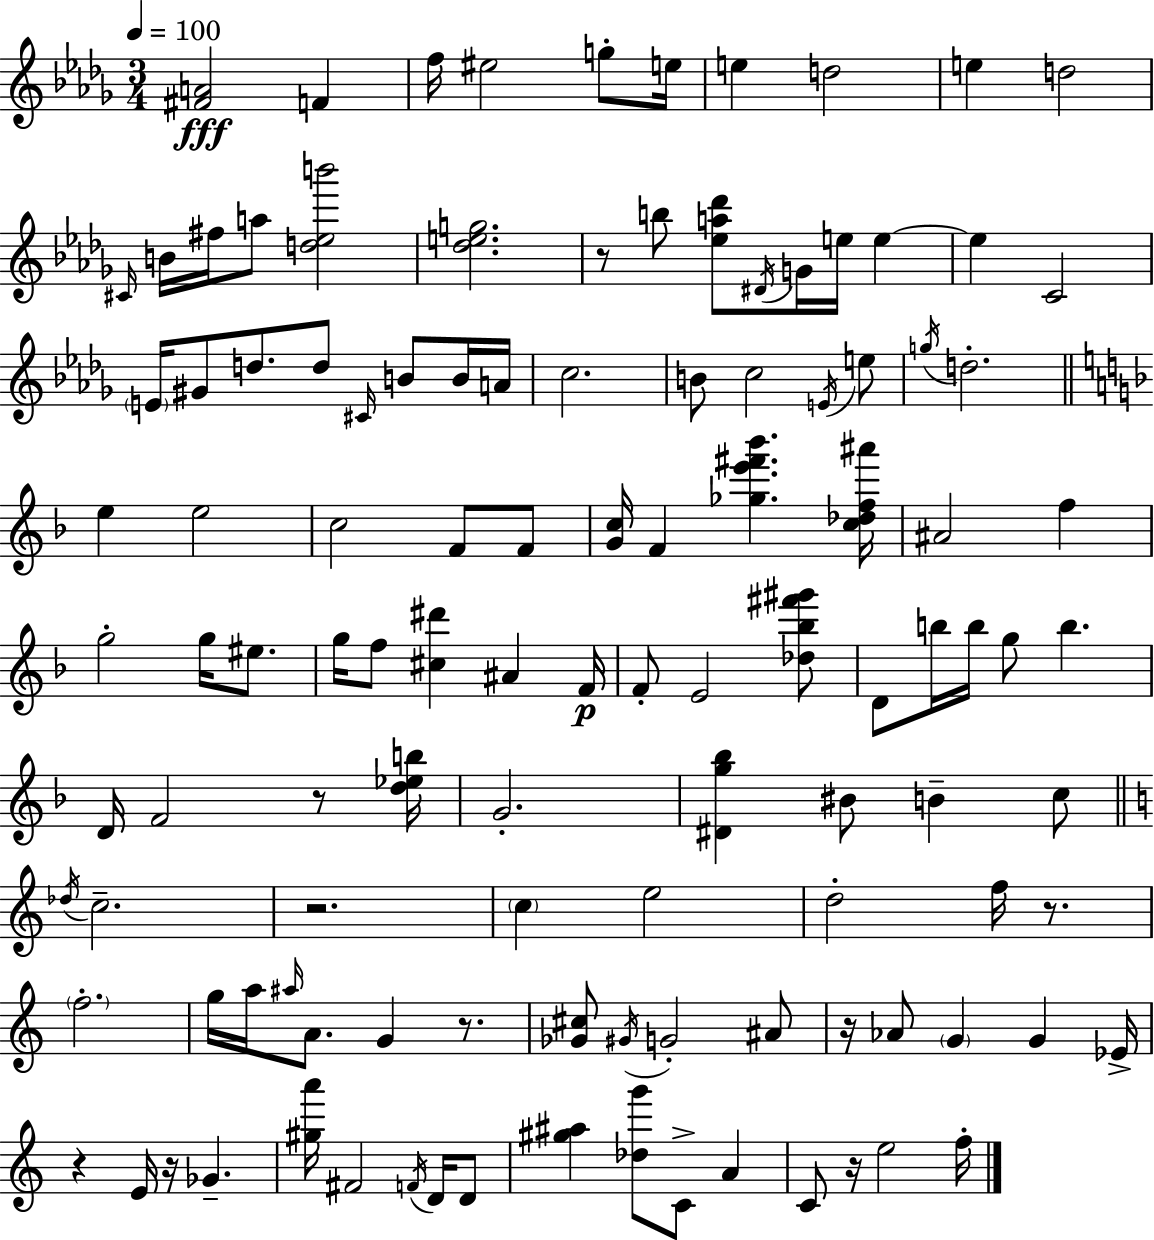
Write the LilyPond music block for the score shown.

{
  \clef treble
  \numericTimeSignature
  \time 3/4
  \key bes \minor
  \tempo 4 = 100
  <fis' a'>2\fff f'4 | f''16 eis''2 g''8-. e''16 | e''4 d''2 | e''4 d''2 | \break \grace { cis'16 } b'16 fis''16 a''8 <d'' ees'' b'''>2 | <des'' e'' g''>2. | r8 b''8 <ees'' a'' des'''>8 \acciaccatura { dis'16 } g'16 e''16 e''4~ | e''4 c'2 | \break \parenthesize e'16 gis'8 d''8. d''8 \grace { cis'16 } b'8 b'16 a'16 | c''2. | b'8 c''2 \acciaccatura { e'16 } e''8 | \acciaccatura { g''16 } d''2.-. | \break \bar "||" \break \key f \major e''4 e''2 | c''2 f'8 f'8 | <g' c''>16 f'4 <ges'' e''' fis''' bes'''>4. <c'' des'' f'' ais'''>16 | ais'2 f''4 | \break g''2-. g''16 eis''8. | g''16 f''8 <cis'' dis'''>4 ais'4 f'16\p | f'8-. e'2 <des'' bes'' fis''' gis'''>8 | d'8 b''16 b''16 g''8 b''4. | \break d'16 f'2 r8 <d'' ees'' b''>16 | g'2.-. | <dis' g'' bes''>4 bis'8 b'4-- c''8 | \bar "||" \break \key c \major \acciaccatura { des''16 } c''2.-- | r2. | \parenthesize c''4 e''2 | d''2-. f''16 r8. | \break \parenthesize f''2.-. | g''16 a''16 \grace { ais''16 } a'8. g'4 r8. | <ges' cis''>8 \acciaccatura { gis'16 } g'2-. ais'8 | r16 aes'8 \parenthesize g'4 g'4 ees'16-> | \break r4 e'16 r16 ges'4.-- | <gis'' a'''>16 fis'2 \acciaccatura { f'16 } d'16 d'8 | <gis'' ais''>4 <des'' g'''>8 c'8-> a'4 | c'8 r16 e''2 f''16-. | \break \bar "|."
}